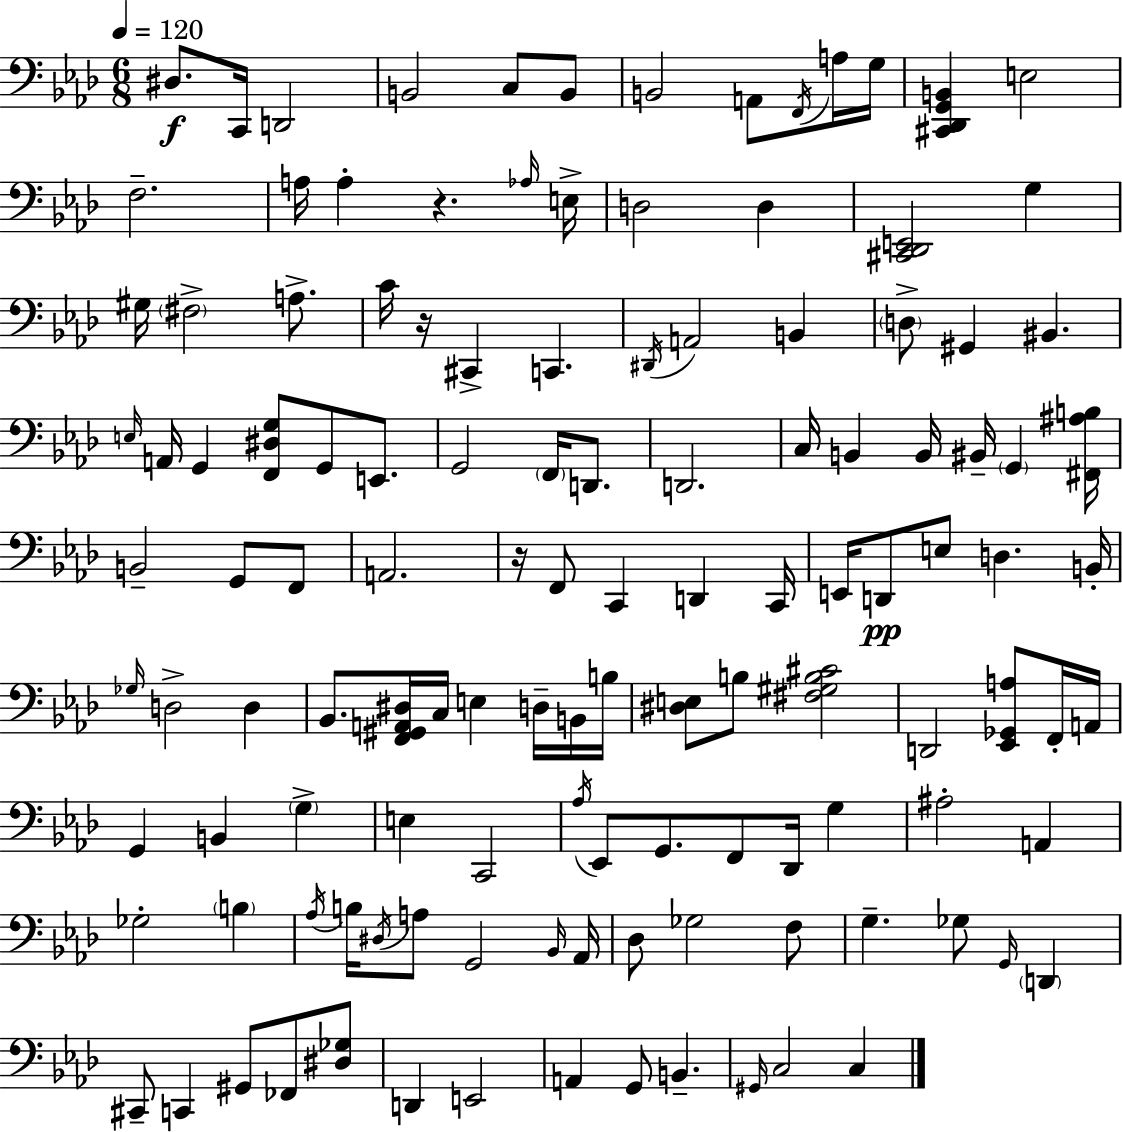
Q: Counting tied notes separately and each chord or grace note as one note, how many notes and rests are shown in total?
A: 125